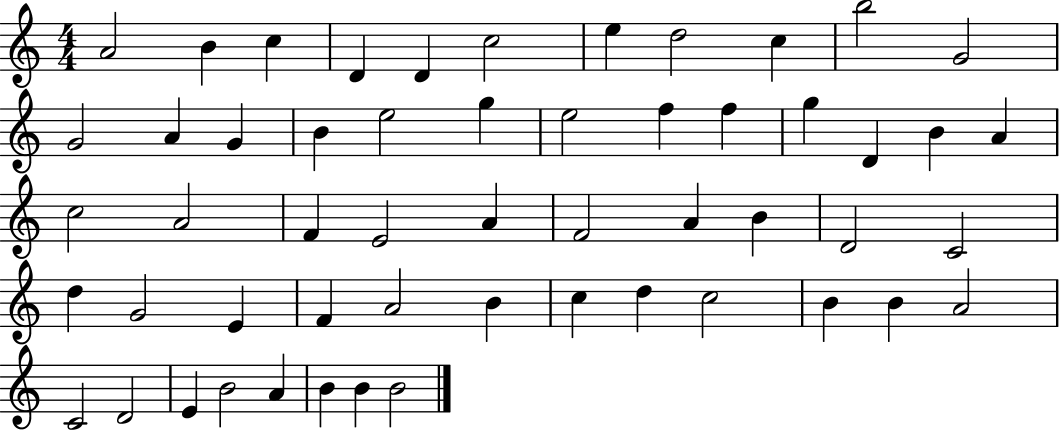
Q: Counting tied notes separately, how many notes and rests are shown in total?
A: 54